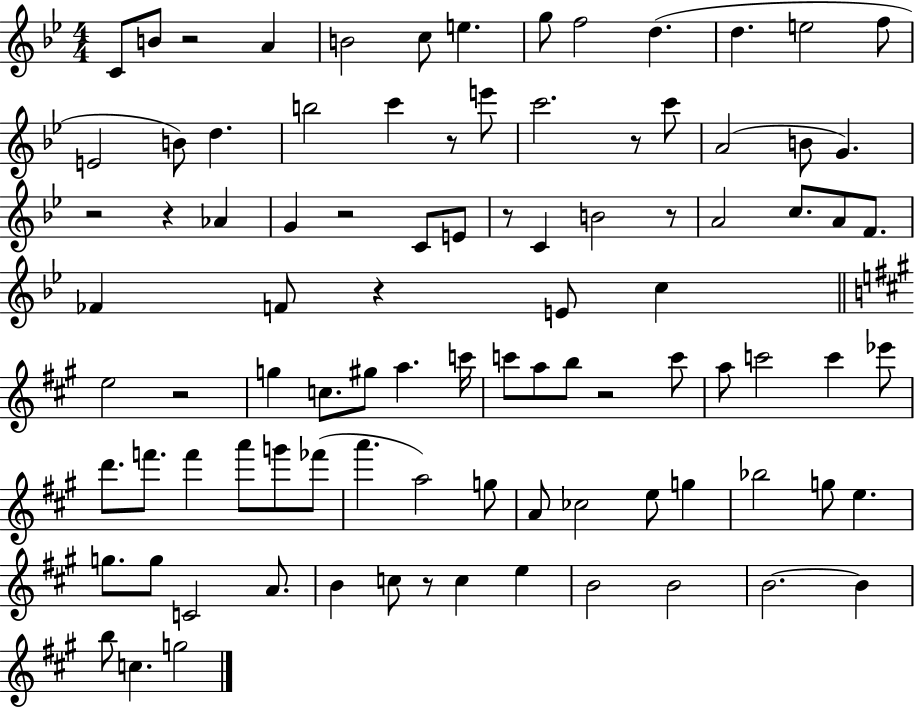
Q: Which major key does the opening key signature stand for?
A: Bb major